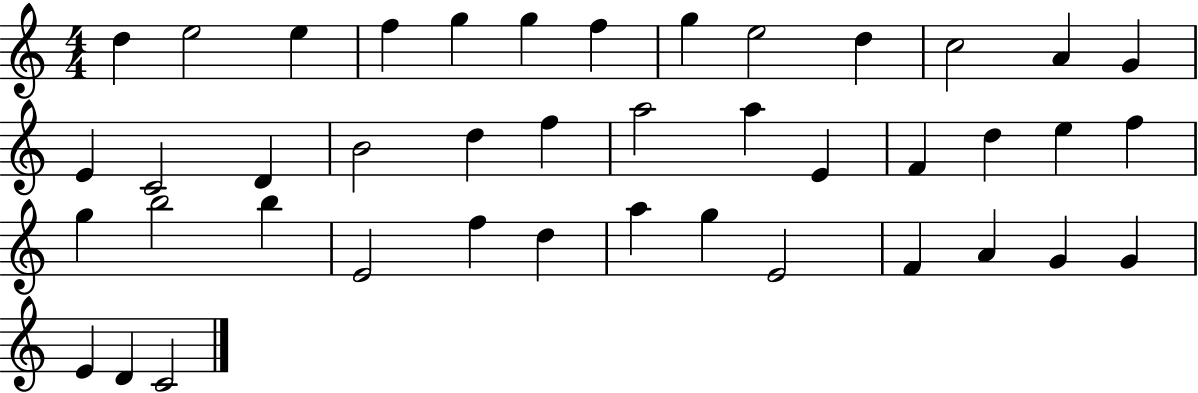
X:1
T:
M:4/4
L:1/8
K:C
d2 e4 e2 | f2 g2 g2 f2 | g2 e4 d2 | c4 A2 G2 |
E2 C4 D2 | B4 d2 f2 | a4 a2 E2 | F2 d2 e2 f2 |
g2 b4 b2 | E4 f2 d2 | a2 g2 E4 | F2 A2 G2 G2 |
E2 D2 C4 |]